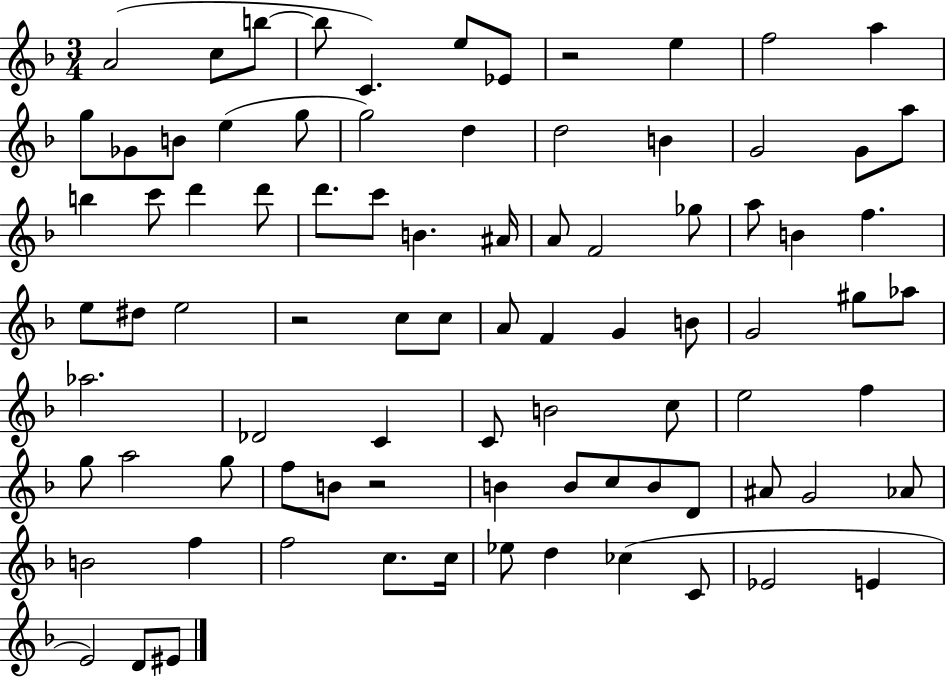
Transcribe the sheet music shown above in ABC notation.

X:1
T:
M:3/4
L:1/8
K:F
(A4 c =b- | =b C3) e _E | z4 e2 | f4 a2 |
g _G =B (e2 =g | g4) d2 | d4 =B2 | G4 G a |
=b2 c' d'2 d' | d'3/2 c' =B3 ^A/2 | A F4 _g | a =B2 f3 |
e ^d e4 | z4 c c | A F2 G2 =B | G4 ^g _a |
_a6 | _D4 C2 | C =B4 c | e4 f2 |
g a4 g | f =B z4 | =B2 =B c =B D | ^A G4 _A |
=B4 f2 | f4 c3/2 c/2 | _e d2 (_c2 =C | _E4 =E2 |
E4) D ^E |]